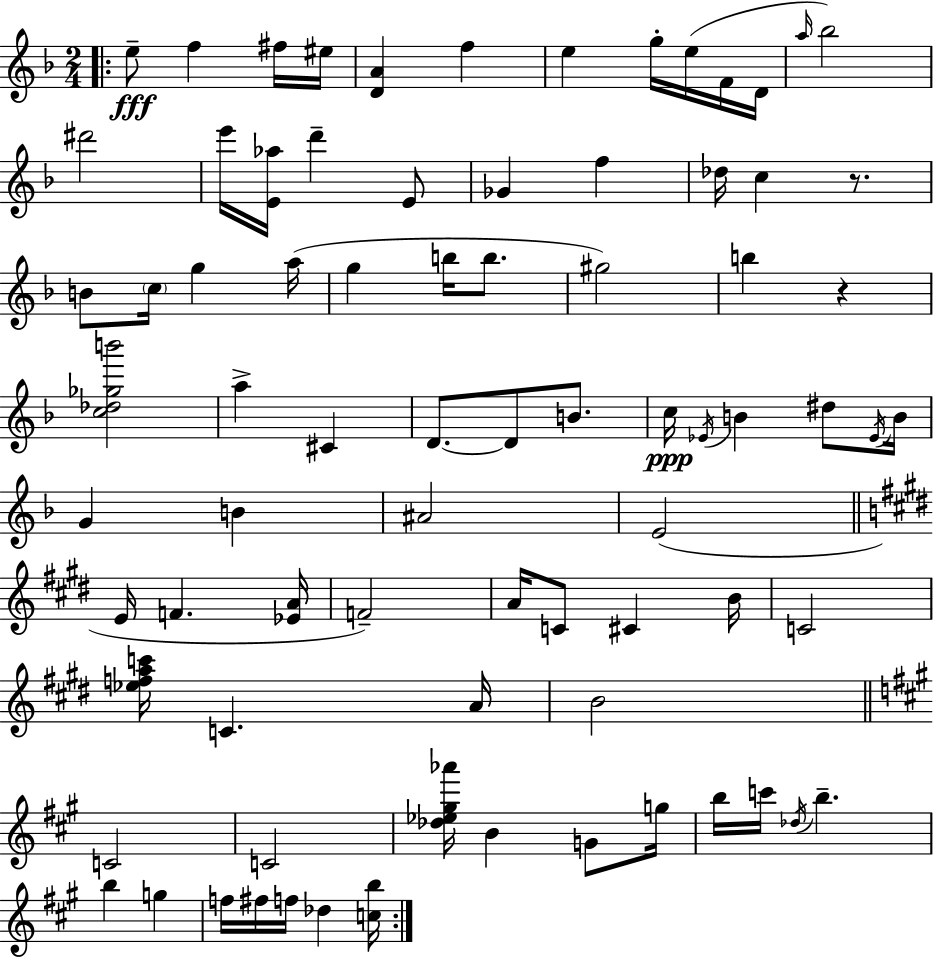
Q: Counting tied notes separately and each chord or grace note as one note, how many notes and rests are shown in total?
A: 79